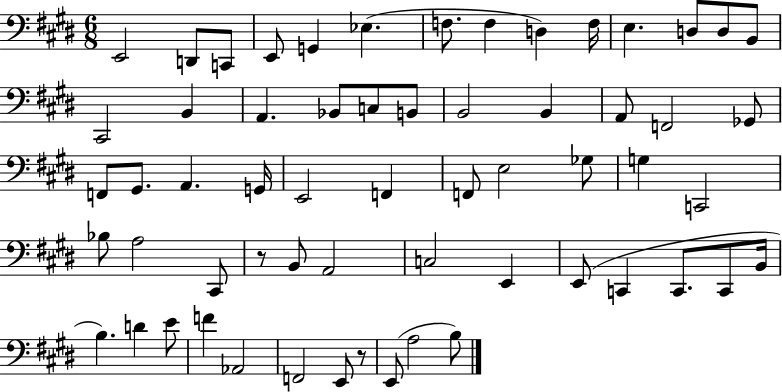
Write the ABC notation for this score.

X:1
T:
M:6/8
L:1/8
K:E clef=bass
E,,4 =D,, =C,, | E,, =G,,2 (_E,3 | =F,3/2 =F,2 =D,2) =F,/2 | E,3 =D, =D, B,, |
C,,4 B,,2 | A,,3 _B,, =C, =B,, | B,,4 B,,2 | A,, =F,,4 _G,, |
=F,, G,,3/2 A,,3 =G,,/2 | E,,4 =F,,2 | =F,, E,4 _G, | =G,2 =C,,4 |
_B, A,4 C,, | z B,, A,,4 | =C,4 E,,2 | (E,, =C,,2 =C,,3/2 =C,, B,,/2 |
B,3) =D2 E | =F2 _A,,4 | =F,,4 E,, z | (E,, A,4 B,) |]